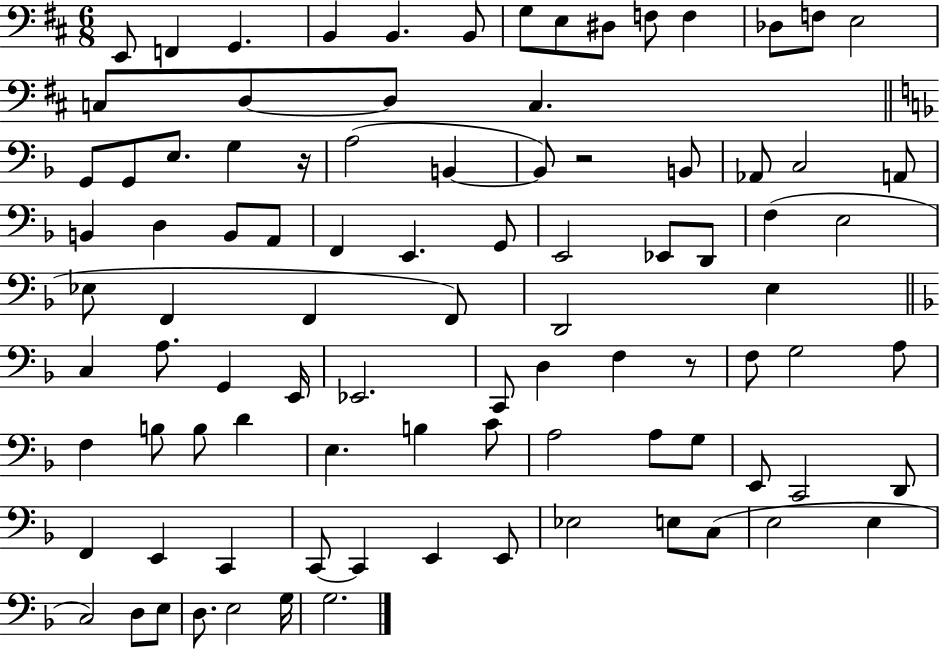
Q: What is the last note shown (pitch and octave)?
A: G3